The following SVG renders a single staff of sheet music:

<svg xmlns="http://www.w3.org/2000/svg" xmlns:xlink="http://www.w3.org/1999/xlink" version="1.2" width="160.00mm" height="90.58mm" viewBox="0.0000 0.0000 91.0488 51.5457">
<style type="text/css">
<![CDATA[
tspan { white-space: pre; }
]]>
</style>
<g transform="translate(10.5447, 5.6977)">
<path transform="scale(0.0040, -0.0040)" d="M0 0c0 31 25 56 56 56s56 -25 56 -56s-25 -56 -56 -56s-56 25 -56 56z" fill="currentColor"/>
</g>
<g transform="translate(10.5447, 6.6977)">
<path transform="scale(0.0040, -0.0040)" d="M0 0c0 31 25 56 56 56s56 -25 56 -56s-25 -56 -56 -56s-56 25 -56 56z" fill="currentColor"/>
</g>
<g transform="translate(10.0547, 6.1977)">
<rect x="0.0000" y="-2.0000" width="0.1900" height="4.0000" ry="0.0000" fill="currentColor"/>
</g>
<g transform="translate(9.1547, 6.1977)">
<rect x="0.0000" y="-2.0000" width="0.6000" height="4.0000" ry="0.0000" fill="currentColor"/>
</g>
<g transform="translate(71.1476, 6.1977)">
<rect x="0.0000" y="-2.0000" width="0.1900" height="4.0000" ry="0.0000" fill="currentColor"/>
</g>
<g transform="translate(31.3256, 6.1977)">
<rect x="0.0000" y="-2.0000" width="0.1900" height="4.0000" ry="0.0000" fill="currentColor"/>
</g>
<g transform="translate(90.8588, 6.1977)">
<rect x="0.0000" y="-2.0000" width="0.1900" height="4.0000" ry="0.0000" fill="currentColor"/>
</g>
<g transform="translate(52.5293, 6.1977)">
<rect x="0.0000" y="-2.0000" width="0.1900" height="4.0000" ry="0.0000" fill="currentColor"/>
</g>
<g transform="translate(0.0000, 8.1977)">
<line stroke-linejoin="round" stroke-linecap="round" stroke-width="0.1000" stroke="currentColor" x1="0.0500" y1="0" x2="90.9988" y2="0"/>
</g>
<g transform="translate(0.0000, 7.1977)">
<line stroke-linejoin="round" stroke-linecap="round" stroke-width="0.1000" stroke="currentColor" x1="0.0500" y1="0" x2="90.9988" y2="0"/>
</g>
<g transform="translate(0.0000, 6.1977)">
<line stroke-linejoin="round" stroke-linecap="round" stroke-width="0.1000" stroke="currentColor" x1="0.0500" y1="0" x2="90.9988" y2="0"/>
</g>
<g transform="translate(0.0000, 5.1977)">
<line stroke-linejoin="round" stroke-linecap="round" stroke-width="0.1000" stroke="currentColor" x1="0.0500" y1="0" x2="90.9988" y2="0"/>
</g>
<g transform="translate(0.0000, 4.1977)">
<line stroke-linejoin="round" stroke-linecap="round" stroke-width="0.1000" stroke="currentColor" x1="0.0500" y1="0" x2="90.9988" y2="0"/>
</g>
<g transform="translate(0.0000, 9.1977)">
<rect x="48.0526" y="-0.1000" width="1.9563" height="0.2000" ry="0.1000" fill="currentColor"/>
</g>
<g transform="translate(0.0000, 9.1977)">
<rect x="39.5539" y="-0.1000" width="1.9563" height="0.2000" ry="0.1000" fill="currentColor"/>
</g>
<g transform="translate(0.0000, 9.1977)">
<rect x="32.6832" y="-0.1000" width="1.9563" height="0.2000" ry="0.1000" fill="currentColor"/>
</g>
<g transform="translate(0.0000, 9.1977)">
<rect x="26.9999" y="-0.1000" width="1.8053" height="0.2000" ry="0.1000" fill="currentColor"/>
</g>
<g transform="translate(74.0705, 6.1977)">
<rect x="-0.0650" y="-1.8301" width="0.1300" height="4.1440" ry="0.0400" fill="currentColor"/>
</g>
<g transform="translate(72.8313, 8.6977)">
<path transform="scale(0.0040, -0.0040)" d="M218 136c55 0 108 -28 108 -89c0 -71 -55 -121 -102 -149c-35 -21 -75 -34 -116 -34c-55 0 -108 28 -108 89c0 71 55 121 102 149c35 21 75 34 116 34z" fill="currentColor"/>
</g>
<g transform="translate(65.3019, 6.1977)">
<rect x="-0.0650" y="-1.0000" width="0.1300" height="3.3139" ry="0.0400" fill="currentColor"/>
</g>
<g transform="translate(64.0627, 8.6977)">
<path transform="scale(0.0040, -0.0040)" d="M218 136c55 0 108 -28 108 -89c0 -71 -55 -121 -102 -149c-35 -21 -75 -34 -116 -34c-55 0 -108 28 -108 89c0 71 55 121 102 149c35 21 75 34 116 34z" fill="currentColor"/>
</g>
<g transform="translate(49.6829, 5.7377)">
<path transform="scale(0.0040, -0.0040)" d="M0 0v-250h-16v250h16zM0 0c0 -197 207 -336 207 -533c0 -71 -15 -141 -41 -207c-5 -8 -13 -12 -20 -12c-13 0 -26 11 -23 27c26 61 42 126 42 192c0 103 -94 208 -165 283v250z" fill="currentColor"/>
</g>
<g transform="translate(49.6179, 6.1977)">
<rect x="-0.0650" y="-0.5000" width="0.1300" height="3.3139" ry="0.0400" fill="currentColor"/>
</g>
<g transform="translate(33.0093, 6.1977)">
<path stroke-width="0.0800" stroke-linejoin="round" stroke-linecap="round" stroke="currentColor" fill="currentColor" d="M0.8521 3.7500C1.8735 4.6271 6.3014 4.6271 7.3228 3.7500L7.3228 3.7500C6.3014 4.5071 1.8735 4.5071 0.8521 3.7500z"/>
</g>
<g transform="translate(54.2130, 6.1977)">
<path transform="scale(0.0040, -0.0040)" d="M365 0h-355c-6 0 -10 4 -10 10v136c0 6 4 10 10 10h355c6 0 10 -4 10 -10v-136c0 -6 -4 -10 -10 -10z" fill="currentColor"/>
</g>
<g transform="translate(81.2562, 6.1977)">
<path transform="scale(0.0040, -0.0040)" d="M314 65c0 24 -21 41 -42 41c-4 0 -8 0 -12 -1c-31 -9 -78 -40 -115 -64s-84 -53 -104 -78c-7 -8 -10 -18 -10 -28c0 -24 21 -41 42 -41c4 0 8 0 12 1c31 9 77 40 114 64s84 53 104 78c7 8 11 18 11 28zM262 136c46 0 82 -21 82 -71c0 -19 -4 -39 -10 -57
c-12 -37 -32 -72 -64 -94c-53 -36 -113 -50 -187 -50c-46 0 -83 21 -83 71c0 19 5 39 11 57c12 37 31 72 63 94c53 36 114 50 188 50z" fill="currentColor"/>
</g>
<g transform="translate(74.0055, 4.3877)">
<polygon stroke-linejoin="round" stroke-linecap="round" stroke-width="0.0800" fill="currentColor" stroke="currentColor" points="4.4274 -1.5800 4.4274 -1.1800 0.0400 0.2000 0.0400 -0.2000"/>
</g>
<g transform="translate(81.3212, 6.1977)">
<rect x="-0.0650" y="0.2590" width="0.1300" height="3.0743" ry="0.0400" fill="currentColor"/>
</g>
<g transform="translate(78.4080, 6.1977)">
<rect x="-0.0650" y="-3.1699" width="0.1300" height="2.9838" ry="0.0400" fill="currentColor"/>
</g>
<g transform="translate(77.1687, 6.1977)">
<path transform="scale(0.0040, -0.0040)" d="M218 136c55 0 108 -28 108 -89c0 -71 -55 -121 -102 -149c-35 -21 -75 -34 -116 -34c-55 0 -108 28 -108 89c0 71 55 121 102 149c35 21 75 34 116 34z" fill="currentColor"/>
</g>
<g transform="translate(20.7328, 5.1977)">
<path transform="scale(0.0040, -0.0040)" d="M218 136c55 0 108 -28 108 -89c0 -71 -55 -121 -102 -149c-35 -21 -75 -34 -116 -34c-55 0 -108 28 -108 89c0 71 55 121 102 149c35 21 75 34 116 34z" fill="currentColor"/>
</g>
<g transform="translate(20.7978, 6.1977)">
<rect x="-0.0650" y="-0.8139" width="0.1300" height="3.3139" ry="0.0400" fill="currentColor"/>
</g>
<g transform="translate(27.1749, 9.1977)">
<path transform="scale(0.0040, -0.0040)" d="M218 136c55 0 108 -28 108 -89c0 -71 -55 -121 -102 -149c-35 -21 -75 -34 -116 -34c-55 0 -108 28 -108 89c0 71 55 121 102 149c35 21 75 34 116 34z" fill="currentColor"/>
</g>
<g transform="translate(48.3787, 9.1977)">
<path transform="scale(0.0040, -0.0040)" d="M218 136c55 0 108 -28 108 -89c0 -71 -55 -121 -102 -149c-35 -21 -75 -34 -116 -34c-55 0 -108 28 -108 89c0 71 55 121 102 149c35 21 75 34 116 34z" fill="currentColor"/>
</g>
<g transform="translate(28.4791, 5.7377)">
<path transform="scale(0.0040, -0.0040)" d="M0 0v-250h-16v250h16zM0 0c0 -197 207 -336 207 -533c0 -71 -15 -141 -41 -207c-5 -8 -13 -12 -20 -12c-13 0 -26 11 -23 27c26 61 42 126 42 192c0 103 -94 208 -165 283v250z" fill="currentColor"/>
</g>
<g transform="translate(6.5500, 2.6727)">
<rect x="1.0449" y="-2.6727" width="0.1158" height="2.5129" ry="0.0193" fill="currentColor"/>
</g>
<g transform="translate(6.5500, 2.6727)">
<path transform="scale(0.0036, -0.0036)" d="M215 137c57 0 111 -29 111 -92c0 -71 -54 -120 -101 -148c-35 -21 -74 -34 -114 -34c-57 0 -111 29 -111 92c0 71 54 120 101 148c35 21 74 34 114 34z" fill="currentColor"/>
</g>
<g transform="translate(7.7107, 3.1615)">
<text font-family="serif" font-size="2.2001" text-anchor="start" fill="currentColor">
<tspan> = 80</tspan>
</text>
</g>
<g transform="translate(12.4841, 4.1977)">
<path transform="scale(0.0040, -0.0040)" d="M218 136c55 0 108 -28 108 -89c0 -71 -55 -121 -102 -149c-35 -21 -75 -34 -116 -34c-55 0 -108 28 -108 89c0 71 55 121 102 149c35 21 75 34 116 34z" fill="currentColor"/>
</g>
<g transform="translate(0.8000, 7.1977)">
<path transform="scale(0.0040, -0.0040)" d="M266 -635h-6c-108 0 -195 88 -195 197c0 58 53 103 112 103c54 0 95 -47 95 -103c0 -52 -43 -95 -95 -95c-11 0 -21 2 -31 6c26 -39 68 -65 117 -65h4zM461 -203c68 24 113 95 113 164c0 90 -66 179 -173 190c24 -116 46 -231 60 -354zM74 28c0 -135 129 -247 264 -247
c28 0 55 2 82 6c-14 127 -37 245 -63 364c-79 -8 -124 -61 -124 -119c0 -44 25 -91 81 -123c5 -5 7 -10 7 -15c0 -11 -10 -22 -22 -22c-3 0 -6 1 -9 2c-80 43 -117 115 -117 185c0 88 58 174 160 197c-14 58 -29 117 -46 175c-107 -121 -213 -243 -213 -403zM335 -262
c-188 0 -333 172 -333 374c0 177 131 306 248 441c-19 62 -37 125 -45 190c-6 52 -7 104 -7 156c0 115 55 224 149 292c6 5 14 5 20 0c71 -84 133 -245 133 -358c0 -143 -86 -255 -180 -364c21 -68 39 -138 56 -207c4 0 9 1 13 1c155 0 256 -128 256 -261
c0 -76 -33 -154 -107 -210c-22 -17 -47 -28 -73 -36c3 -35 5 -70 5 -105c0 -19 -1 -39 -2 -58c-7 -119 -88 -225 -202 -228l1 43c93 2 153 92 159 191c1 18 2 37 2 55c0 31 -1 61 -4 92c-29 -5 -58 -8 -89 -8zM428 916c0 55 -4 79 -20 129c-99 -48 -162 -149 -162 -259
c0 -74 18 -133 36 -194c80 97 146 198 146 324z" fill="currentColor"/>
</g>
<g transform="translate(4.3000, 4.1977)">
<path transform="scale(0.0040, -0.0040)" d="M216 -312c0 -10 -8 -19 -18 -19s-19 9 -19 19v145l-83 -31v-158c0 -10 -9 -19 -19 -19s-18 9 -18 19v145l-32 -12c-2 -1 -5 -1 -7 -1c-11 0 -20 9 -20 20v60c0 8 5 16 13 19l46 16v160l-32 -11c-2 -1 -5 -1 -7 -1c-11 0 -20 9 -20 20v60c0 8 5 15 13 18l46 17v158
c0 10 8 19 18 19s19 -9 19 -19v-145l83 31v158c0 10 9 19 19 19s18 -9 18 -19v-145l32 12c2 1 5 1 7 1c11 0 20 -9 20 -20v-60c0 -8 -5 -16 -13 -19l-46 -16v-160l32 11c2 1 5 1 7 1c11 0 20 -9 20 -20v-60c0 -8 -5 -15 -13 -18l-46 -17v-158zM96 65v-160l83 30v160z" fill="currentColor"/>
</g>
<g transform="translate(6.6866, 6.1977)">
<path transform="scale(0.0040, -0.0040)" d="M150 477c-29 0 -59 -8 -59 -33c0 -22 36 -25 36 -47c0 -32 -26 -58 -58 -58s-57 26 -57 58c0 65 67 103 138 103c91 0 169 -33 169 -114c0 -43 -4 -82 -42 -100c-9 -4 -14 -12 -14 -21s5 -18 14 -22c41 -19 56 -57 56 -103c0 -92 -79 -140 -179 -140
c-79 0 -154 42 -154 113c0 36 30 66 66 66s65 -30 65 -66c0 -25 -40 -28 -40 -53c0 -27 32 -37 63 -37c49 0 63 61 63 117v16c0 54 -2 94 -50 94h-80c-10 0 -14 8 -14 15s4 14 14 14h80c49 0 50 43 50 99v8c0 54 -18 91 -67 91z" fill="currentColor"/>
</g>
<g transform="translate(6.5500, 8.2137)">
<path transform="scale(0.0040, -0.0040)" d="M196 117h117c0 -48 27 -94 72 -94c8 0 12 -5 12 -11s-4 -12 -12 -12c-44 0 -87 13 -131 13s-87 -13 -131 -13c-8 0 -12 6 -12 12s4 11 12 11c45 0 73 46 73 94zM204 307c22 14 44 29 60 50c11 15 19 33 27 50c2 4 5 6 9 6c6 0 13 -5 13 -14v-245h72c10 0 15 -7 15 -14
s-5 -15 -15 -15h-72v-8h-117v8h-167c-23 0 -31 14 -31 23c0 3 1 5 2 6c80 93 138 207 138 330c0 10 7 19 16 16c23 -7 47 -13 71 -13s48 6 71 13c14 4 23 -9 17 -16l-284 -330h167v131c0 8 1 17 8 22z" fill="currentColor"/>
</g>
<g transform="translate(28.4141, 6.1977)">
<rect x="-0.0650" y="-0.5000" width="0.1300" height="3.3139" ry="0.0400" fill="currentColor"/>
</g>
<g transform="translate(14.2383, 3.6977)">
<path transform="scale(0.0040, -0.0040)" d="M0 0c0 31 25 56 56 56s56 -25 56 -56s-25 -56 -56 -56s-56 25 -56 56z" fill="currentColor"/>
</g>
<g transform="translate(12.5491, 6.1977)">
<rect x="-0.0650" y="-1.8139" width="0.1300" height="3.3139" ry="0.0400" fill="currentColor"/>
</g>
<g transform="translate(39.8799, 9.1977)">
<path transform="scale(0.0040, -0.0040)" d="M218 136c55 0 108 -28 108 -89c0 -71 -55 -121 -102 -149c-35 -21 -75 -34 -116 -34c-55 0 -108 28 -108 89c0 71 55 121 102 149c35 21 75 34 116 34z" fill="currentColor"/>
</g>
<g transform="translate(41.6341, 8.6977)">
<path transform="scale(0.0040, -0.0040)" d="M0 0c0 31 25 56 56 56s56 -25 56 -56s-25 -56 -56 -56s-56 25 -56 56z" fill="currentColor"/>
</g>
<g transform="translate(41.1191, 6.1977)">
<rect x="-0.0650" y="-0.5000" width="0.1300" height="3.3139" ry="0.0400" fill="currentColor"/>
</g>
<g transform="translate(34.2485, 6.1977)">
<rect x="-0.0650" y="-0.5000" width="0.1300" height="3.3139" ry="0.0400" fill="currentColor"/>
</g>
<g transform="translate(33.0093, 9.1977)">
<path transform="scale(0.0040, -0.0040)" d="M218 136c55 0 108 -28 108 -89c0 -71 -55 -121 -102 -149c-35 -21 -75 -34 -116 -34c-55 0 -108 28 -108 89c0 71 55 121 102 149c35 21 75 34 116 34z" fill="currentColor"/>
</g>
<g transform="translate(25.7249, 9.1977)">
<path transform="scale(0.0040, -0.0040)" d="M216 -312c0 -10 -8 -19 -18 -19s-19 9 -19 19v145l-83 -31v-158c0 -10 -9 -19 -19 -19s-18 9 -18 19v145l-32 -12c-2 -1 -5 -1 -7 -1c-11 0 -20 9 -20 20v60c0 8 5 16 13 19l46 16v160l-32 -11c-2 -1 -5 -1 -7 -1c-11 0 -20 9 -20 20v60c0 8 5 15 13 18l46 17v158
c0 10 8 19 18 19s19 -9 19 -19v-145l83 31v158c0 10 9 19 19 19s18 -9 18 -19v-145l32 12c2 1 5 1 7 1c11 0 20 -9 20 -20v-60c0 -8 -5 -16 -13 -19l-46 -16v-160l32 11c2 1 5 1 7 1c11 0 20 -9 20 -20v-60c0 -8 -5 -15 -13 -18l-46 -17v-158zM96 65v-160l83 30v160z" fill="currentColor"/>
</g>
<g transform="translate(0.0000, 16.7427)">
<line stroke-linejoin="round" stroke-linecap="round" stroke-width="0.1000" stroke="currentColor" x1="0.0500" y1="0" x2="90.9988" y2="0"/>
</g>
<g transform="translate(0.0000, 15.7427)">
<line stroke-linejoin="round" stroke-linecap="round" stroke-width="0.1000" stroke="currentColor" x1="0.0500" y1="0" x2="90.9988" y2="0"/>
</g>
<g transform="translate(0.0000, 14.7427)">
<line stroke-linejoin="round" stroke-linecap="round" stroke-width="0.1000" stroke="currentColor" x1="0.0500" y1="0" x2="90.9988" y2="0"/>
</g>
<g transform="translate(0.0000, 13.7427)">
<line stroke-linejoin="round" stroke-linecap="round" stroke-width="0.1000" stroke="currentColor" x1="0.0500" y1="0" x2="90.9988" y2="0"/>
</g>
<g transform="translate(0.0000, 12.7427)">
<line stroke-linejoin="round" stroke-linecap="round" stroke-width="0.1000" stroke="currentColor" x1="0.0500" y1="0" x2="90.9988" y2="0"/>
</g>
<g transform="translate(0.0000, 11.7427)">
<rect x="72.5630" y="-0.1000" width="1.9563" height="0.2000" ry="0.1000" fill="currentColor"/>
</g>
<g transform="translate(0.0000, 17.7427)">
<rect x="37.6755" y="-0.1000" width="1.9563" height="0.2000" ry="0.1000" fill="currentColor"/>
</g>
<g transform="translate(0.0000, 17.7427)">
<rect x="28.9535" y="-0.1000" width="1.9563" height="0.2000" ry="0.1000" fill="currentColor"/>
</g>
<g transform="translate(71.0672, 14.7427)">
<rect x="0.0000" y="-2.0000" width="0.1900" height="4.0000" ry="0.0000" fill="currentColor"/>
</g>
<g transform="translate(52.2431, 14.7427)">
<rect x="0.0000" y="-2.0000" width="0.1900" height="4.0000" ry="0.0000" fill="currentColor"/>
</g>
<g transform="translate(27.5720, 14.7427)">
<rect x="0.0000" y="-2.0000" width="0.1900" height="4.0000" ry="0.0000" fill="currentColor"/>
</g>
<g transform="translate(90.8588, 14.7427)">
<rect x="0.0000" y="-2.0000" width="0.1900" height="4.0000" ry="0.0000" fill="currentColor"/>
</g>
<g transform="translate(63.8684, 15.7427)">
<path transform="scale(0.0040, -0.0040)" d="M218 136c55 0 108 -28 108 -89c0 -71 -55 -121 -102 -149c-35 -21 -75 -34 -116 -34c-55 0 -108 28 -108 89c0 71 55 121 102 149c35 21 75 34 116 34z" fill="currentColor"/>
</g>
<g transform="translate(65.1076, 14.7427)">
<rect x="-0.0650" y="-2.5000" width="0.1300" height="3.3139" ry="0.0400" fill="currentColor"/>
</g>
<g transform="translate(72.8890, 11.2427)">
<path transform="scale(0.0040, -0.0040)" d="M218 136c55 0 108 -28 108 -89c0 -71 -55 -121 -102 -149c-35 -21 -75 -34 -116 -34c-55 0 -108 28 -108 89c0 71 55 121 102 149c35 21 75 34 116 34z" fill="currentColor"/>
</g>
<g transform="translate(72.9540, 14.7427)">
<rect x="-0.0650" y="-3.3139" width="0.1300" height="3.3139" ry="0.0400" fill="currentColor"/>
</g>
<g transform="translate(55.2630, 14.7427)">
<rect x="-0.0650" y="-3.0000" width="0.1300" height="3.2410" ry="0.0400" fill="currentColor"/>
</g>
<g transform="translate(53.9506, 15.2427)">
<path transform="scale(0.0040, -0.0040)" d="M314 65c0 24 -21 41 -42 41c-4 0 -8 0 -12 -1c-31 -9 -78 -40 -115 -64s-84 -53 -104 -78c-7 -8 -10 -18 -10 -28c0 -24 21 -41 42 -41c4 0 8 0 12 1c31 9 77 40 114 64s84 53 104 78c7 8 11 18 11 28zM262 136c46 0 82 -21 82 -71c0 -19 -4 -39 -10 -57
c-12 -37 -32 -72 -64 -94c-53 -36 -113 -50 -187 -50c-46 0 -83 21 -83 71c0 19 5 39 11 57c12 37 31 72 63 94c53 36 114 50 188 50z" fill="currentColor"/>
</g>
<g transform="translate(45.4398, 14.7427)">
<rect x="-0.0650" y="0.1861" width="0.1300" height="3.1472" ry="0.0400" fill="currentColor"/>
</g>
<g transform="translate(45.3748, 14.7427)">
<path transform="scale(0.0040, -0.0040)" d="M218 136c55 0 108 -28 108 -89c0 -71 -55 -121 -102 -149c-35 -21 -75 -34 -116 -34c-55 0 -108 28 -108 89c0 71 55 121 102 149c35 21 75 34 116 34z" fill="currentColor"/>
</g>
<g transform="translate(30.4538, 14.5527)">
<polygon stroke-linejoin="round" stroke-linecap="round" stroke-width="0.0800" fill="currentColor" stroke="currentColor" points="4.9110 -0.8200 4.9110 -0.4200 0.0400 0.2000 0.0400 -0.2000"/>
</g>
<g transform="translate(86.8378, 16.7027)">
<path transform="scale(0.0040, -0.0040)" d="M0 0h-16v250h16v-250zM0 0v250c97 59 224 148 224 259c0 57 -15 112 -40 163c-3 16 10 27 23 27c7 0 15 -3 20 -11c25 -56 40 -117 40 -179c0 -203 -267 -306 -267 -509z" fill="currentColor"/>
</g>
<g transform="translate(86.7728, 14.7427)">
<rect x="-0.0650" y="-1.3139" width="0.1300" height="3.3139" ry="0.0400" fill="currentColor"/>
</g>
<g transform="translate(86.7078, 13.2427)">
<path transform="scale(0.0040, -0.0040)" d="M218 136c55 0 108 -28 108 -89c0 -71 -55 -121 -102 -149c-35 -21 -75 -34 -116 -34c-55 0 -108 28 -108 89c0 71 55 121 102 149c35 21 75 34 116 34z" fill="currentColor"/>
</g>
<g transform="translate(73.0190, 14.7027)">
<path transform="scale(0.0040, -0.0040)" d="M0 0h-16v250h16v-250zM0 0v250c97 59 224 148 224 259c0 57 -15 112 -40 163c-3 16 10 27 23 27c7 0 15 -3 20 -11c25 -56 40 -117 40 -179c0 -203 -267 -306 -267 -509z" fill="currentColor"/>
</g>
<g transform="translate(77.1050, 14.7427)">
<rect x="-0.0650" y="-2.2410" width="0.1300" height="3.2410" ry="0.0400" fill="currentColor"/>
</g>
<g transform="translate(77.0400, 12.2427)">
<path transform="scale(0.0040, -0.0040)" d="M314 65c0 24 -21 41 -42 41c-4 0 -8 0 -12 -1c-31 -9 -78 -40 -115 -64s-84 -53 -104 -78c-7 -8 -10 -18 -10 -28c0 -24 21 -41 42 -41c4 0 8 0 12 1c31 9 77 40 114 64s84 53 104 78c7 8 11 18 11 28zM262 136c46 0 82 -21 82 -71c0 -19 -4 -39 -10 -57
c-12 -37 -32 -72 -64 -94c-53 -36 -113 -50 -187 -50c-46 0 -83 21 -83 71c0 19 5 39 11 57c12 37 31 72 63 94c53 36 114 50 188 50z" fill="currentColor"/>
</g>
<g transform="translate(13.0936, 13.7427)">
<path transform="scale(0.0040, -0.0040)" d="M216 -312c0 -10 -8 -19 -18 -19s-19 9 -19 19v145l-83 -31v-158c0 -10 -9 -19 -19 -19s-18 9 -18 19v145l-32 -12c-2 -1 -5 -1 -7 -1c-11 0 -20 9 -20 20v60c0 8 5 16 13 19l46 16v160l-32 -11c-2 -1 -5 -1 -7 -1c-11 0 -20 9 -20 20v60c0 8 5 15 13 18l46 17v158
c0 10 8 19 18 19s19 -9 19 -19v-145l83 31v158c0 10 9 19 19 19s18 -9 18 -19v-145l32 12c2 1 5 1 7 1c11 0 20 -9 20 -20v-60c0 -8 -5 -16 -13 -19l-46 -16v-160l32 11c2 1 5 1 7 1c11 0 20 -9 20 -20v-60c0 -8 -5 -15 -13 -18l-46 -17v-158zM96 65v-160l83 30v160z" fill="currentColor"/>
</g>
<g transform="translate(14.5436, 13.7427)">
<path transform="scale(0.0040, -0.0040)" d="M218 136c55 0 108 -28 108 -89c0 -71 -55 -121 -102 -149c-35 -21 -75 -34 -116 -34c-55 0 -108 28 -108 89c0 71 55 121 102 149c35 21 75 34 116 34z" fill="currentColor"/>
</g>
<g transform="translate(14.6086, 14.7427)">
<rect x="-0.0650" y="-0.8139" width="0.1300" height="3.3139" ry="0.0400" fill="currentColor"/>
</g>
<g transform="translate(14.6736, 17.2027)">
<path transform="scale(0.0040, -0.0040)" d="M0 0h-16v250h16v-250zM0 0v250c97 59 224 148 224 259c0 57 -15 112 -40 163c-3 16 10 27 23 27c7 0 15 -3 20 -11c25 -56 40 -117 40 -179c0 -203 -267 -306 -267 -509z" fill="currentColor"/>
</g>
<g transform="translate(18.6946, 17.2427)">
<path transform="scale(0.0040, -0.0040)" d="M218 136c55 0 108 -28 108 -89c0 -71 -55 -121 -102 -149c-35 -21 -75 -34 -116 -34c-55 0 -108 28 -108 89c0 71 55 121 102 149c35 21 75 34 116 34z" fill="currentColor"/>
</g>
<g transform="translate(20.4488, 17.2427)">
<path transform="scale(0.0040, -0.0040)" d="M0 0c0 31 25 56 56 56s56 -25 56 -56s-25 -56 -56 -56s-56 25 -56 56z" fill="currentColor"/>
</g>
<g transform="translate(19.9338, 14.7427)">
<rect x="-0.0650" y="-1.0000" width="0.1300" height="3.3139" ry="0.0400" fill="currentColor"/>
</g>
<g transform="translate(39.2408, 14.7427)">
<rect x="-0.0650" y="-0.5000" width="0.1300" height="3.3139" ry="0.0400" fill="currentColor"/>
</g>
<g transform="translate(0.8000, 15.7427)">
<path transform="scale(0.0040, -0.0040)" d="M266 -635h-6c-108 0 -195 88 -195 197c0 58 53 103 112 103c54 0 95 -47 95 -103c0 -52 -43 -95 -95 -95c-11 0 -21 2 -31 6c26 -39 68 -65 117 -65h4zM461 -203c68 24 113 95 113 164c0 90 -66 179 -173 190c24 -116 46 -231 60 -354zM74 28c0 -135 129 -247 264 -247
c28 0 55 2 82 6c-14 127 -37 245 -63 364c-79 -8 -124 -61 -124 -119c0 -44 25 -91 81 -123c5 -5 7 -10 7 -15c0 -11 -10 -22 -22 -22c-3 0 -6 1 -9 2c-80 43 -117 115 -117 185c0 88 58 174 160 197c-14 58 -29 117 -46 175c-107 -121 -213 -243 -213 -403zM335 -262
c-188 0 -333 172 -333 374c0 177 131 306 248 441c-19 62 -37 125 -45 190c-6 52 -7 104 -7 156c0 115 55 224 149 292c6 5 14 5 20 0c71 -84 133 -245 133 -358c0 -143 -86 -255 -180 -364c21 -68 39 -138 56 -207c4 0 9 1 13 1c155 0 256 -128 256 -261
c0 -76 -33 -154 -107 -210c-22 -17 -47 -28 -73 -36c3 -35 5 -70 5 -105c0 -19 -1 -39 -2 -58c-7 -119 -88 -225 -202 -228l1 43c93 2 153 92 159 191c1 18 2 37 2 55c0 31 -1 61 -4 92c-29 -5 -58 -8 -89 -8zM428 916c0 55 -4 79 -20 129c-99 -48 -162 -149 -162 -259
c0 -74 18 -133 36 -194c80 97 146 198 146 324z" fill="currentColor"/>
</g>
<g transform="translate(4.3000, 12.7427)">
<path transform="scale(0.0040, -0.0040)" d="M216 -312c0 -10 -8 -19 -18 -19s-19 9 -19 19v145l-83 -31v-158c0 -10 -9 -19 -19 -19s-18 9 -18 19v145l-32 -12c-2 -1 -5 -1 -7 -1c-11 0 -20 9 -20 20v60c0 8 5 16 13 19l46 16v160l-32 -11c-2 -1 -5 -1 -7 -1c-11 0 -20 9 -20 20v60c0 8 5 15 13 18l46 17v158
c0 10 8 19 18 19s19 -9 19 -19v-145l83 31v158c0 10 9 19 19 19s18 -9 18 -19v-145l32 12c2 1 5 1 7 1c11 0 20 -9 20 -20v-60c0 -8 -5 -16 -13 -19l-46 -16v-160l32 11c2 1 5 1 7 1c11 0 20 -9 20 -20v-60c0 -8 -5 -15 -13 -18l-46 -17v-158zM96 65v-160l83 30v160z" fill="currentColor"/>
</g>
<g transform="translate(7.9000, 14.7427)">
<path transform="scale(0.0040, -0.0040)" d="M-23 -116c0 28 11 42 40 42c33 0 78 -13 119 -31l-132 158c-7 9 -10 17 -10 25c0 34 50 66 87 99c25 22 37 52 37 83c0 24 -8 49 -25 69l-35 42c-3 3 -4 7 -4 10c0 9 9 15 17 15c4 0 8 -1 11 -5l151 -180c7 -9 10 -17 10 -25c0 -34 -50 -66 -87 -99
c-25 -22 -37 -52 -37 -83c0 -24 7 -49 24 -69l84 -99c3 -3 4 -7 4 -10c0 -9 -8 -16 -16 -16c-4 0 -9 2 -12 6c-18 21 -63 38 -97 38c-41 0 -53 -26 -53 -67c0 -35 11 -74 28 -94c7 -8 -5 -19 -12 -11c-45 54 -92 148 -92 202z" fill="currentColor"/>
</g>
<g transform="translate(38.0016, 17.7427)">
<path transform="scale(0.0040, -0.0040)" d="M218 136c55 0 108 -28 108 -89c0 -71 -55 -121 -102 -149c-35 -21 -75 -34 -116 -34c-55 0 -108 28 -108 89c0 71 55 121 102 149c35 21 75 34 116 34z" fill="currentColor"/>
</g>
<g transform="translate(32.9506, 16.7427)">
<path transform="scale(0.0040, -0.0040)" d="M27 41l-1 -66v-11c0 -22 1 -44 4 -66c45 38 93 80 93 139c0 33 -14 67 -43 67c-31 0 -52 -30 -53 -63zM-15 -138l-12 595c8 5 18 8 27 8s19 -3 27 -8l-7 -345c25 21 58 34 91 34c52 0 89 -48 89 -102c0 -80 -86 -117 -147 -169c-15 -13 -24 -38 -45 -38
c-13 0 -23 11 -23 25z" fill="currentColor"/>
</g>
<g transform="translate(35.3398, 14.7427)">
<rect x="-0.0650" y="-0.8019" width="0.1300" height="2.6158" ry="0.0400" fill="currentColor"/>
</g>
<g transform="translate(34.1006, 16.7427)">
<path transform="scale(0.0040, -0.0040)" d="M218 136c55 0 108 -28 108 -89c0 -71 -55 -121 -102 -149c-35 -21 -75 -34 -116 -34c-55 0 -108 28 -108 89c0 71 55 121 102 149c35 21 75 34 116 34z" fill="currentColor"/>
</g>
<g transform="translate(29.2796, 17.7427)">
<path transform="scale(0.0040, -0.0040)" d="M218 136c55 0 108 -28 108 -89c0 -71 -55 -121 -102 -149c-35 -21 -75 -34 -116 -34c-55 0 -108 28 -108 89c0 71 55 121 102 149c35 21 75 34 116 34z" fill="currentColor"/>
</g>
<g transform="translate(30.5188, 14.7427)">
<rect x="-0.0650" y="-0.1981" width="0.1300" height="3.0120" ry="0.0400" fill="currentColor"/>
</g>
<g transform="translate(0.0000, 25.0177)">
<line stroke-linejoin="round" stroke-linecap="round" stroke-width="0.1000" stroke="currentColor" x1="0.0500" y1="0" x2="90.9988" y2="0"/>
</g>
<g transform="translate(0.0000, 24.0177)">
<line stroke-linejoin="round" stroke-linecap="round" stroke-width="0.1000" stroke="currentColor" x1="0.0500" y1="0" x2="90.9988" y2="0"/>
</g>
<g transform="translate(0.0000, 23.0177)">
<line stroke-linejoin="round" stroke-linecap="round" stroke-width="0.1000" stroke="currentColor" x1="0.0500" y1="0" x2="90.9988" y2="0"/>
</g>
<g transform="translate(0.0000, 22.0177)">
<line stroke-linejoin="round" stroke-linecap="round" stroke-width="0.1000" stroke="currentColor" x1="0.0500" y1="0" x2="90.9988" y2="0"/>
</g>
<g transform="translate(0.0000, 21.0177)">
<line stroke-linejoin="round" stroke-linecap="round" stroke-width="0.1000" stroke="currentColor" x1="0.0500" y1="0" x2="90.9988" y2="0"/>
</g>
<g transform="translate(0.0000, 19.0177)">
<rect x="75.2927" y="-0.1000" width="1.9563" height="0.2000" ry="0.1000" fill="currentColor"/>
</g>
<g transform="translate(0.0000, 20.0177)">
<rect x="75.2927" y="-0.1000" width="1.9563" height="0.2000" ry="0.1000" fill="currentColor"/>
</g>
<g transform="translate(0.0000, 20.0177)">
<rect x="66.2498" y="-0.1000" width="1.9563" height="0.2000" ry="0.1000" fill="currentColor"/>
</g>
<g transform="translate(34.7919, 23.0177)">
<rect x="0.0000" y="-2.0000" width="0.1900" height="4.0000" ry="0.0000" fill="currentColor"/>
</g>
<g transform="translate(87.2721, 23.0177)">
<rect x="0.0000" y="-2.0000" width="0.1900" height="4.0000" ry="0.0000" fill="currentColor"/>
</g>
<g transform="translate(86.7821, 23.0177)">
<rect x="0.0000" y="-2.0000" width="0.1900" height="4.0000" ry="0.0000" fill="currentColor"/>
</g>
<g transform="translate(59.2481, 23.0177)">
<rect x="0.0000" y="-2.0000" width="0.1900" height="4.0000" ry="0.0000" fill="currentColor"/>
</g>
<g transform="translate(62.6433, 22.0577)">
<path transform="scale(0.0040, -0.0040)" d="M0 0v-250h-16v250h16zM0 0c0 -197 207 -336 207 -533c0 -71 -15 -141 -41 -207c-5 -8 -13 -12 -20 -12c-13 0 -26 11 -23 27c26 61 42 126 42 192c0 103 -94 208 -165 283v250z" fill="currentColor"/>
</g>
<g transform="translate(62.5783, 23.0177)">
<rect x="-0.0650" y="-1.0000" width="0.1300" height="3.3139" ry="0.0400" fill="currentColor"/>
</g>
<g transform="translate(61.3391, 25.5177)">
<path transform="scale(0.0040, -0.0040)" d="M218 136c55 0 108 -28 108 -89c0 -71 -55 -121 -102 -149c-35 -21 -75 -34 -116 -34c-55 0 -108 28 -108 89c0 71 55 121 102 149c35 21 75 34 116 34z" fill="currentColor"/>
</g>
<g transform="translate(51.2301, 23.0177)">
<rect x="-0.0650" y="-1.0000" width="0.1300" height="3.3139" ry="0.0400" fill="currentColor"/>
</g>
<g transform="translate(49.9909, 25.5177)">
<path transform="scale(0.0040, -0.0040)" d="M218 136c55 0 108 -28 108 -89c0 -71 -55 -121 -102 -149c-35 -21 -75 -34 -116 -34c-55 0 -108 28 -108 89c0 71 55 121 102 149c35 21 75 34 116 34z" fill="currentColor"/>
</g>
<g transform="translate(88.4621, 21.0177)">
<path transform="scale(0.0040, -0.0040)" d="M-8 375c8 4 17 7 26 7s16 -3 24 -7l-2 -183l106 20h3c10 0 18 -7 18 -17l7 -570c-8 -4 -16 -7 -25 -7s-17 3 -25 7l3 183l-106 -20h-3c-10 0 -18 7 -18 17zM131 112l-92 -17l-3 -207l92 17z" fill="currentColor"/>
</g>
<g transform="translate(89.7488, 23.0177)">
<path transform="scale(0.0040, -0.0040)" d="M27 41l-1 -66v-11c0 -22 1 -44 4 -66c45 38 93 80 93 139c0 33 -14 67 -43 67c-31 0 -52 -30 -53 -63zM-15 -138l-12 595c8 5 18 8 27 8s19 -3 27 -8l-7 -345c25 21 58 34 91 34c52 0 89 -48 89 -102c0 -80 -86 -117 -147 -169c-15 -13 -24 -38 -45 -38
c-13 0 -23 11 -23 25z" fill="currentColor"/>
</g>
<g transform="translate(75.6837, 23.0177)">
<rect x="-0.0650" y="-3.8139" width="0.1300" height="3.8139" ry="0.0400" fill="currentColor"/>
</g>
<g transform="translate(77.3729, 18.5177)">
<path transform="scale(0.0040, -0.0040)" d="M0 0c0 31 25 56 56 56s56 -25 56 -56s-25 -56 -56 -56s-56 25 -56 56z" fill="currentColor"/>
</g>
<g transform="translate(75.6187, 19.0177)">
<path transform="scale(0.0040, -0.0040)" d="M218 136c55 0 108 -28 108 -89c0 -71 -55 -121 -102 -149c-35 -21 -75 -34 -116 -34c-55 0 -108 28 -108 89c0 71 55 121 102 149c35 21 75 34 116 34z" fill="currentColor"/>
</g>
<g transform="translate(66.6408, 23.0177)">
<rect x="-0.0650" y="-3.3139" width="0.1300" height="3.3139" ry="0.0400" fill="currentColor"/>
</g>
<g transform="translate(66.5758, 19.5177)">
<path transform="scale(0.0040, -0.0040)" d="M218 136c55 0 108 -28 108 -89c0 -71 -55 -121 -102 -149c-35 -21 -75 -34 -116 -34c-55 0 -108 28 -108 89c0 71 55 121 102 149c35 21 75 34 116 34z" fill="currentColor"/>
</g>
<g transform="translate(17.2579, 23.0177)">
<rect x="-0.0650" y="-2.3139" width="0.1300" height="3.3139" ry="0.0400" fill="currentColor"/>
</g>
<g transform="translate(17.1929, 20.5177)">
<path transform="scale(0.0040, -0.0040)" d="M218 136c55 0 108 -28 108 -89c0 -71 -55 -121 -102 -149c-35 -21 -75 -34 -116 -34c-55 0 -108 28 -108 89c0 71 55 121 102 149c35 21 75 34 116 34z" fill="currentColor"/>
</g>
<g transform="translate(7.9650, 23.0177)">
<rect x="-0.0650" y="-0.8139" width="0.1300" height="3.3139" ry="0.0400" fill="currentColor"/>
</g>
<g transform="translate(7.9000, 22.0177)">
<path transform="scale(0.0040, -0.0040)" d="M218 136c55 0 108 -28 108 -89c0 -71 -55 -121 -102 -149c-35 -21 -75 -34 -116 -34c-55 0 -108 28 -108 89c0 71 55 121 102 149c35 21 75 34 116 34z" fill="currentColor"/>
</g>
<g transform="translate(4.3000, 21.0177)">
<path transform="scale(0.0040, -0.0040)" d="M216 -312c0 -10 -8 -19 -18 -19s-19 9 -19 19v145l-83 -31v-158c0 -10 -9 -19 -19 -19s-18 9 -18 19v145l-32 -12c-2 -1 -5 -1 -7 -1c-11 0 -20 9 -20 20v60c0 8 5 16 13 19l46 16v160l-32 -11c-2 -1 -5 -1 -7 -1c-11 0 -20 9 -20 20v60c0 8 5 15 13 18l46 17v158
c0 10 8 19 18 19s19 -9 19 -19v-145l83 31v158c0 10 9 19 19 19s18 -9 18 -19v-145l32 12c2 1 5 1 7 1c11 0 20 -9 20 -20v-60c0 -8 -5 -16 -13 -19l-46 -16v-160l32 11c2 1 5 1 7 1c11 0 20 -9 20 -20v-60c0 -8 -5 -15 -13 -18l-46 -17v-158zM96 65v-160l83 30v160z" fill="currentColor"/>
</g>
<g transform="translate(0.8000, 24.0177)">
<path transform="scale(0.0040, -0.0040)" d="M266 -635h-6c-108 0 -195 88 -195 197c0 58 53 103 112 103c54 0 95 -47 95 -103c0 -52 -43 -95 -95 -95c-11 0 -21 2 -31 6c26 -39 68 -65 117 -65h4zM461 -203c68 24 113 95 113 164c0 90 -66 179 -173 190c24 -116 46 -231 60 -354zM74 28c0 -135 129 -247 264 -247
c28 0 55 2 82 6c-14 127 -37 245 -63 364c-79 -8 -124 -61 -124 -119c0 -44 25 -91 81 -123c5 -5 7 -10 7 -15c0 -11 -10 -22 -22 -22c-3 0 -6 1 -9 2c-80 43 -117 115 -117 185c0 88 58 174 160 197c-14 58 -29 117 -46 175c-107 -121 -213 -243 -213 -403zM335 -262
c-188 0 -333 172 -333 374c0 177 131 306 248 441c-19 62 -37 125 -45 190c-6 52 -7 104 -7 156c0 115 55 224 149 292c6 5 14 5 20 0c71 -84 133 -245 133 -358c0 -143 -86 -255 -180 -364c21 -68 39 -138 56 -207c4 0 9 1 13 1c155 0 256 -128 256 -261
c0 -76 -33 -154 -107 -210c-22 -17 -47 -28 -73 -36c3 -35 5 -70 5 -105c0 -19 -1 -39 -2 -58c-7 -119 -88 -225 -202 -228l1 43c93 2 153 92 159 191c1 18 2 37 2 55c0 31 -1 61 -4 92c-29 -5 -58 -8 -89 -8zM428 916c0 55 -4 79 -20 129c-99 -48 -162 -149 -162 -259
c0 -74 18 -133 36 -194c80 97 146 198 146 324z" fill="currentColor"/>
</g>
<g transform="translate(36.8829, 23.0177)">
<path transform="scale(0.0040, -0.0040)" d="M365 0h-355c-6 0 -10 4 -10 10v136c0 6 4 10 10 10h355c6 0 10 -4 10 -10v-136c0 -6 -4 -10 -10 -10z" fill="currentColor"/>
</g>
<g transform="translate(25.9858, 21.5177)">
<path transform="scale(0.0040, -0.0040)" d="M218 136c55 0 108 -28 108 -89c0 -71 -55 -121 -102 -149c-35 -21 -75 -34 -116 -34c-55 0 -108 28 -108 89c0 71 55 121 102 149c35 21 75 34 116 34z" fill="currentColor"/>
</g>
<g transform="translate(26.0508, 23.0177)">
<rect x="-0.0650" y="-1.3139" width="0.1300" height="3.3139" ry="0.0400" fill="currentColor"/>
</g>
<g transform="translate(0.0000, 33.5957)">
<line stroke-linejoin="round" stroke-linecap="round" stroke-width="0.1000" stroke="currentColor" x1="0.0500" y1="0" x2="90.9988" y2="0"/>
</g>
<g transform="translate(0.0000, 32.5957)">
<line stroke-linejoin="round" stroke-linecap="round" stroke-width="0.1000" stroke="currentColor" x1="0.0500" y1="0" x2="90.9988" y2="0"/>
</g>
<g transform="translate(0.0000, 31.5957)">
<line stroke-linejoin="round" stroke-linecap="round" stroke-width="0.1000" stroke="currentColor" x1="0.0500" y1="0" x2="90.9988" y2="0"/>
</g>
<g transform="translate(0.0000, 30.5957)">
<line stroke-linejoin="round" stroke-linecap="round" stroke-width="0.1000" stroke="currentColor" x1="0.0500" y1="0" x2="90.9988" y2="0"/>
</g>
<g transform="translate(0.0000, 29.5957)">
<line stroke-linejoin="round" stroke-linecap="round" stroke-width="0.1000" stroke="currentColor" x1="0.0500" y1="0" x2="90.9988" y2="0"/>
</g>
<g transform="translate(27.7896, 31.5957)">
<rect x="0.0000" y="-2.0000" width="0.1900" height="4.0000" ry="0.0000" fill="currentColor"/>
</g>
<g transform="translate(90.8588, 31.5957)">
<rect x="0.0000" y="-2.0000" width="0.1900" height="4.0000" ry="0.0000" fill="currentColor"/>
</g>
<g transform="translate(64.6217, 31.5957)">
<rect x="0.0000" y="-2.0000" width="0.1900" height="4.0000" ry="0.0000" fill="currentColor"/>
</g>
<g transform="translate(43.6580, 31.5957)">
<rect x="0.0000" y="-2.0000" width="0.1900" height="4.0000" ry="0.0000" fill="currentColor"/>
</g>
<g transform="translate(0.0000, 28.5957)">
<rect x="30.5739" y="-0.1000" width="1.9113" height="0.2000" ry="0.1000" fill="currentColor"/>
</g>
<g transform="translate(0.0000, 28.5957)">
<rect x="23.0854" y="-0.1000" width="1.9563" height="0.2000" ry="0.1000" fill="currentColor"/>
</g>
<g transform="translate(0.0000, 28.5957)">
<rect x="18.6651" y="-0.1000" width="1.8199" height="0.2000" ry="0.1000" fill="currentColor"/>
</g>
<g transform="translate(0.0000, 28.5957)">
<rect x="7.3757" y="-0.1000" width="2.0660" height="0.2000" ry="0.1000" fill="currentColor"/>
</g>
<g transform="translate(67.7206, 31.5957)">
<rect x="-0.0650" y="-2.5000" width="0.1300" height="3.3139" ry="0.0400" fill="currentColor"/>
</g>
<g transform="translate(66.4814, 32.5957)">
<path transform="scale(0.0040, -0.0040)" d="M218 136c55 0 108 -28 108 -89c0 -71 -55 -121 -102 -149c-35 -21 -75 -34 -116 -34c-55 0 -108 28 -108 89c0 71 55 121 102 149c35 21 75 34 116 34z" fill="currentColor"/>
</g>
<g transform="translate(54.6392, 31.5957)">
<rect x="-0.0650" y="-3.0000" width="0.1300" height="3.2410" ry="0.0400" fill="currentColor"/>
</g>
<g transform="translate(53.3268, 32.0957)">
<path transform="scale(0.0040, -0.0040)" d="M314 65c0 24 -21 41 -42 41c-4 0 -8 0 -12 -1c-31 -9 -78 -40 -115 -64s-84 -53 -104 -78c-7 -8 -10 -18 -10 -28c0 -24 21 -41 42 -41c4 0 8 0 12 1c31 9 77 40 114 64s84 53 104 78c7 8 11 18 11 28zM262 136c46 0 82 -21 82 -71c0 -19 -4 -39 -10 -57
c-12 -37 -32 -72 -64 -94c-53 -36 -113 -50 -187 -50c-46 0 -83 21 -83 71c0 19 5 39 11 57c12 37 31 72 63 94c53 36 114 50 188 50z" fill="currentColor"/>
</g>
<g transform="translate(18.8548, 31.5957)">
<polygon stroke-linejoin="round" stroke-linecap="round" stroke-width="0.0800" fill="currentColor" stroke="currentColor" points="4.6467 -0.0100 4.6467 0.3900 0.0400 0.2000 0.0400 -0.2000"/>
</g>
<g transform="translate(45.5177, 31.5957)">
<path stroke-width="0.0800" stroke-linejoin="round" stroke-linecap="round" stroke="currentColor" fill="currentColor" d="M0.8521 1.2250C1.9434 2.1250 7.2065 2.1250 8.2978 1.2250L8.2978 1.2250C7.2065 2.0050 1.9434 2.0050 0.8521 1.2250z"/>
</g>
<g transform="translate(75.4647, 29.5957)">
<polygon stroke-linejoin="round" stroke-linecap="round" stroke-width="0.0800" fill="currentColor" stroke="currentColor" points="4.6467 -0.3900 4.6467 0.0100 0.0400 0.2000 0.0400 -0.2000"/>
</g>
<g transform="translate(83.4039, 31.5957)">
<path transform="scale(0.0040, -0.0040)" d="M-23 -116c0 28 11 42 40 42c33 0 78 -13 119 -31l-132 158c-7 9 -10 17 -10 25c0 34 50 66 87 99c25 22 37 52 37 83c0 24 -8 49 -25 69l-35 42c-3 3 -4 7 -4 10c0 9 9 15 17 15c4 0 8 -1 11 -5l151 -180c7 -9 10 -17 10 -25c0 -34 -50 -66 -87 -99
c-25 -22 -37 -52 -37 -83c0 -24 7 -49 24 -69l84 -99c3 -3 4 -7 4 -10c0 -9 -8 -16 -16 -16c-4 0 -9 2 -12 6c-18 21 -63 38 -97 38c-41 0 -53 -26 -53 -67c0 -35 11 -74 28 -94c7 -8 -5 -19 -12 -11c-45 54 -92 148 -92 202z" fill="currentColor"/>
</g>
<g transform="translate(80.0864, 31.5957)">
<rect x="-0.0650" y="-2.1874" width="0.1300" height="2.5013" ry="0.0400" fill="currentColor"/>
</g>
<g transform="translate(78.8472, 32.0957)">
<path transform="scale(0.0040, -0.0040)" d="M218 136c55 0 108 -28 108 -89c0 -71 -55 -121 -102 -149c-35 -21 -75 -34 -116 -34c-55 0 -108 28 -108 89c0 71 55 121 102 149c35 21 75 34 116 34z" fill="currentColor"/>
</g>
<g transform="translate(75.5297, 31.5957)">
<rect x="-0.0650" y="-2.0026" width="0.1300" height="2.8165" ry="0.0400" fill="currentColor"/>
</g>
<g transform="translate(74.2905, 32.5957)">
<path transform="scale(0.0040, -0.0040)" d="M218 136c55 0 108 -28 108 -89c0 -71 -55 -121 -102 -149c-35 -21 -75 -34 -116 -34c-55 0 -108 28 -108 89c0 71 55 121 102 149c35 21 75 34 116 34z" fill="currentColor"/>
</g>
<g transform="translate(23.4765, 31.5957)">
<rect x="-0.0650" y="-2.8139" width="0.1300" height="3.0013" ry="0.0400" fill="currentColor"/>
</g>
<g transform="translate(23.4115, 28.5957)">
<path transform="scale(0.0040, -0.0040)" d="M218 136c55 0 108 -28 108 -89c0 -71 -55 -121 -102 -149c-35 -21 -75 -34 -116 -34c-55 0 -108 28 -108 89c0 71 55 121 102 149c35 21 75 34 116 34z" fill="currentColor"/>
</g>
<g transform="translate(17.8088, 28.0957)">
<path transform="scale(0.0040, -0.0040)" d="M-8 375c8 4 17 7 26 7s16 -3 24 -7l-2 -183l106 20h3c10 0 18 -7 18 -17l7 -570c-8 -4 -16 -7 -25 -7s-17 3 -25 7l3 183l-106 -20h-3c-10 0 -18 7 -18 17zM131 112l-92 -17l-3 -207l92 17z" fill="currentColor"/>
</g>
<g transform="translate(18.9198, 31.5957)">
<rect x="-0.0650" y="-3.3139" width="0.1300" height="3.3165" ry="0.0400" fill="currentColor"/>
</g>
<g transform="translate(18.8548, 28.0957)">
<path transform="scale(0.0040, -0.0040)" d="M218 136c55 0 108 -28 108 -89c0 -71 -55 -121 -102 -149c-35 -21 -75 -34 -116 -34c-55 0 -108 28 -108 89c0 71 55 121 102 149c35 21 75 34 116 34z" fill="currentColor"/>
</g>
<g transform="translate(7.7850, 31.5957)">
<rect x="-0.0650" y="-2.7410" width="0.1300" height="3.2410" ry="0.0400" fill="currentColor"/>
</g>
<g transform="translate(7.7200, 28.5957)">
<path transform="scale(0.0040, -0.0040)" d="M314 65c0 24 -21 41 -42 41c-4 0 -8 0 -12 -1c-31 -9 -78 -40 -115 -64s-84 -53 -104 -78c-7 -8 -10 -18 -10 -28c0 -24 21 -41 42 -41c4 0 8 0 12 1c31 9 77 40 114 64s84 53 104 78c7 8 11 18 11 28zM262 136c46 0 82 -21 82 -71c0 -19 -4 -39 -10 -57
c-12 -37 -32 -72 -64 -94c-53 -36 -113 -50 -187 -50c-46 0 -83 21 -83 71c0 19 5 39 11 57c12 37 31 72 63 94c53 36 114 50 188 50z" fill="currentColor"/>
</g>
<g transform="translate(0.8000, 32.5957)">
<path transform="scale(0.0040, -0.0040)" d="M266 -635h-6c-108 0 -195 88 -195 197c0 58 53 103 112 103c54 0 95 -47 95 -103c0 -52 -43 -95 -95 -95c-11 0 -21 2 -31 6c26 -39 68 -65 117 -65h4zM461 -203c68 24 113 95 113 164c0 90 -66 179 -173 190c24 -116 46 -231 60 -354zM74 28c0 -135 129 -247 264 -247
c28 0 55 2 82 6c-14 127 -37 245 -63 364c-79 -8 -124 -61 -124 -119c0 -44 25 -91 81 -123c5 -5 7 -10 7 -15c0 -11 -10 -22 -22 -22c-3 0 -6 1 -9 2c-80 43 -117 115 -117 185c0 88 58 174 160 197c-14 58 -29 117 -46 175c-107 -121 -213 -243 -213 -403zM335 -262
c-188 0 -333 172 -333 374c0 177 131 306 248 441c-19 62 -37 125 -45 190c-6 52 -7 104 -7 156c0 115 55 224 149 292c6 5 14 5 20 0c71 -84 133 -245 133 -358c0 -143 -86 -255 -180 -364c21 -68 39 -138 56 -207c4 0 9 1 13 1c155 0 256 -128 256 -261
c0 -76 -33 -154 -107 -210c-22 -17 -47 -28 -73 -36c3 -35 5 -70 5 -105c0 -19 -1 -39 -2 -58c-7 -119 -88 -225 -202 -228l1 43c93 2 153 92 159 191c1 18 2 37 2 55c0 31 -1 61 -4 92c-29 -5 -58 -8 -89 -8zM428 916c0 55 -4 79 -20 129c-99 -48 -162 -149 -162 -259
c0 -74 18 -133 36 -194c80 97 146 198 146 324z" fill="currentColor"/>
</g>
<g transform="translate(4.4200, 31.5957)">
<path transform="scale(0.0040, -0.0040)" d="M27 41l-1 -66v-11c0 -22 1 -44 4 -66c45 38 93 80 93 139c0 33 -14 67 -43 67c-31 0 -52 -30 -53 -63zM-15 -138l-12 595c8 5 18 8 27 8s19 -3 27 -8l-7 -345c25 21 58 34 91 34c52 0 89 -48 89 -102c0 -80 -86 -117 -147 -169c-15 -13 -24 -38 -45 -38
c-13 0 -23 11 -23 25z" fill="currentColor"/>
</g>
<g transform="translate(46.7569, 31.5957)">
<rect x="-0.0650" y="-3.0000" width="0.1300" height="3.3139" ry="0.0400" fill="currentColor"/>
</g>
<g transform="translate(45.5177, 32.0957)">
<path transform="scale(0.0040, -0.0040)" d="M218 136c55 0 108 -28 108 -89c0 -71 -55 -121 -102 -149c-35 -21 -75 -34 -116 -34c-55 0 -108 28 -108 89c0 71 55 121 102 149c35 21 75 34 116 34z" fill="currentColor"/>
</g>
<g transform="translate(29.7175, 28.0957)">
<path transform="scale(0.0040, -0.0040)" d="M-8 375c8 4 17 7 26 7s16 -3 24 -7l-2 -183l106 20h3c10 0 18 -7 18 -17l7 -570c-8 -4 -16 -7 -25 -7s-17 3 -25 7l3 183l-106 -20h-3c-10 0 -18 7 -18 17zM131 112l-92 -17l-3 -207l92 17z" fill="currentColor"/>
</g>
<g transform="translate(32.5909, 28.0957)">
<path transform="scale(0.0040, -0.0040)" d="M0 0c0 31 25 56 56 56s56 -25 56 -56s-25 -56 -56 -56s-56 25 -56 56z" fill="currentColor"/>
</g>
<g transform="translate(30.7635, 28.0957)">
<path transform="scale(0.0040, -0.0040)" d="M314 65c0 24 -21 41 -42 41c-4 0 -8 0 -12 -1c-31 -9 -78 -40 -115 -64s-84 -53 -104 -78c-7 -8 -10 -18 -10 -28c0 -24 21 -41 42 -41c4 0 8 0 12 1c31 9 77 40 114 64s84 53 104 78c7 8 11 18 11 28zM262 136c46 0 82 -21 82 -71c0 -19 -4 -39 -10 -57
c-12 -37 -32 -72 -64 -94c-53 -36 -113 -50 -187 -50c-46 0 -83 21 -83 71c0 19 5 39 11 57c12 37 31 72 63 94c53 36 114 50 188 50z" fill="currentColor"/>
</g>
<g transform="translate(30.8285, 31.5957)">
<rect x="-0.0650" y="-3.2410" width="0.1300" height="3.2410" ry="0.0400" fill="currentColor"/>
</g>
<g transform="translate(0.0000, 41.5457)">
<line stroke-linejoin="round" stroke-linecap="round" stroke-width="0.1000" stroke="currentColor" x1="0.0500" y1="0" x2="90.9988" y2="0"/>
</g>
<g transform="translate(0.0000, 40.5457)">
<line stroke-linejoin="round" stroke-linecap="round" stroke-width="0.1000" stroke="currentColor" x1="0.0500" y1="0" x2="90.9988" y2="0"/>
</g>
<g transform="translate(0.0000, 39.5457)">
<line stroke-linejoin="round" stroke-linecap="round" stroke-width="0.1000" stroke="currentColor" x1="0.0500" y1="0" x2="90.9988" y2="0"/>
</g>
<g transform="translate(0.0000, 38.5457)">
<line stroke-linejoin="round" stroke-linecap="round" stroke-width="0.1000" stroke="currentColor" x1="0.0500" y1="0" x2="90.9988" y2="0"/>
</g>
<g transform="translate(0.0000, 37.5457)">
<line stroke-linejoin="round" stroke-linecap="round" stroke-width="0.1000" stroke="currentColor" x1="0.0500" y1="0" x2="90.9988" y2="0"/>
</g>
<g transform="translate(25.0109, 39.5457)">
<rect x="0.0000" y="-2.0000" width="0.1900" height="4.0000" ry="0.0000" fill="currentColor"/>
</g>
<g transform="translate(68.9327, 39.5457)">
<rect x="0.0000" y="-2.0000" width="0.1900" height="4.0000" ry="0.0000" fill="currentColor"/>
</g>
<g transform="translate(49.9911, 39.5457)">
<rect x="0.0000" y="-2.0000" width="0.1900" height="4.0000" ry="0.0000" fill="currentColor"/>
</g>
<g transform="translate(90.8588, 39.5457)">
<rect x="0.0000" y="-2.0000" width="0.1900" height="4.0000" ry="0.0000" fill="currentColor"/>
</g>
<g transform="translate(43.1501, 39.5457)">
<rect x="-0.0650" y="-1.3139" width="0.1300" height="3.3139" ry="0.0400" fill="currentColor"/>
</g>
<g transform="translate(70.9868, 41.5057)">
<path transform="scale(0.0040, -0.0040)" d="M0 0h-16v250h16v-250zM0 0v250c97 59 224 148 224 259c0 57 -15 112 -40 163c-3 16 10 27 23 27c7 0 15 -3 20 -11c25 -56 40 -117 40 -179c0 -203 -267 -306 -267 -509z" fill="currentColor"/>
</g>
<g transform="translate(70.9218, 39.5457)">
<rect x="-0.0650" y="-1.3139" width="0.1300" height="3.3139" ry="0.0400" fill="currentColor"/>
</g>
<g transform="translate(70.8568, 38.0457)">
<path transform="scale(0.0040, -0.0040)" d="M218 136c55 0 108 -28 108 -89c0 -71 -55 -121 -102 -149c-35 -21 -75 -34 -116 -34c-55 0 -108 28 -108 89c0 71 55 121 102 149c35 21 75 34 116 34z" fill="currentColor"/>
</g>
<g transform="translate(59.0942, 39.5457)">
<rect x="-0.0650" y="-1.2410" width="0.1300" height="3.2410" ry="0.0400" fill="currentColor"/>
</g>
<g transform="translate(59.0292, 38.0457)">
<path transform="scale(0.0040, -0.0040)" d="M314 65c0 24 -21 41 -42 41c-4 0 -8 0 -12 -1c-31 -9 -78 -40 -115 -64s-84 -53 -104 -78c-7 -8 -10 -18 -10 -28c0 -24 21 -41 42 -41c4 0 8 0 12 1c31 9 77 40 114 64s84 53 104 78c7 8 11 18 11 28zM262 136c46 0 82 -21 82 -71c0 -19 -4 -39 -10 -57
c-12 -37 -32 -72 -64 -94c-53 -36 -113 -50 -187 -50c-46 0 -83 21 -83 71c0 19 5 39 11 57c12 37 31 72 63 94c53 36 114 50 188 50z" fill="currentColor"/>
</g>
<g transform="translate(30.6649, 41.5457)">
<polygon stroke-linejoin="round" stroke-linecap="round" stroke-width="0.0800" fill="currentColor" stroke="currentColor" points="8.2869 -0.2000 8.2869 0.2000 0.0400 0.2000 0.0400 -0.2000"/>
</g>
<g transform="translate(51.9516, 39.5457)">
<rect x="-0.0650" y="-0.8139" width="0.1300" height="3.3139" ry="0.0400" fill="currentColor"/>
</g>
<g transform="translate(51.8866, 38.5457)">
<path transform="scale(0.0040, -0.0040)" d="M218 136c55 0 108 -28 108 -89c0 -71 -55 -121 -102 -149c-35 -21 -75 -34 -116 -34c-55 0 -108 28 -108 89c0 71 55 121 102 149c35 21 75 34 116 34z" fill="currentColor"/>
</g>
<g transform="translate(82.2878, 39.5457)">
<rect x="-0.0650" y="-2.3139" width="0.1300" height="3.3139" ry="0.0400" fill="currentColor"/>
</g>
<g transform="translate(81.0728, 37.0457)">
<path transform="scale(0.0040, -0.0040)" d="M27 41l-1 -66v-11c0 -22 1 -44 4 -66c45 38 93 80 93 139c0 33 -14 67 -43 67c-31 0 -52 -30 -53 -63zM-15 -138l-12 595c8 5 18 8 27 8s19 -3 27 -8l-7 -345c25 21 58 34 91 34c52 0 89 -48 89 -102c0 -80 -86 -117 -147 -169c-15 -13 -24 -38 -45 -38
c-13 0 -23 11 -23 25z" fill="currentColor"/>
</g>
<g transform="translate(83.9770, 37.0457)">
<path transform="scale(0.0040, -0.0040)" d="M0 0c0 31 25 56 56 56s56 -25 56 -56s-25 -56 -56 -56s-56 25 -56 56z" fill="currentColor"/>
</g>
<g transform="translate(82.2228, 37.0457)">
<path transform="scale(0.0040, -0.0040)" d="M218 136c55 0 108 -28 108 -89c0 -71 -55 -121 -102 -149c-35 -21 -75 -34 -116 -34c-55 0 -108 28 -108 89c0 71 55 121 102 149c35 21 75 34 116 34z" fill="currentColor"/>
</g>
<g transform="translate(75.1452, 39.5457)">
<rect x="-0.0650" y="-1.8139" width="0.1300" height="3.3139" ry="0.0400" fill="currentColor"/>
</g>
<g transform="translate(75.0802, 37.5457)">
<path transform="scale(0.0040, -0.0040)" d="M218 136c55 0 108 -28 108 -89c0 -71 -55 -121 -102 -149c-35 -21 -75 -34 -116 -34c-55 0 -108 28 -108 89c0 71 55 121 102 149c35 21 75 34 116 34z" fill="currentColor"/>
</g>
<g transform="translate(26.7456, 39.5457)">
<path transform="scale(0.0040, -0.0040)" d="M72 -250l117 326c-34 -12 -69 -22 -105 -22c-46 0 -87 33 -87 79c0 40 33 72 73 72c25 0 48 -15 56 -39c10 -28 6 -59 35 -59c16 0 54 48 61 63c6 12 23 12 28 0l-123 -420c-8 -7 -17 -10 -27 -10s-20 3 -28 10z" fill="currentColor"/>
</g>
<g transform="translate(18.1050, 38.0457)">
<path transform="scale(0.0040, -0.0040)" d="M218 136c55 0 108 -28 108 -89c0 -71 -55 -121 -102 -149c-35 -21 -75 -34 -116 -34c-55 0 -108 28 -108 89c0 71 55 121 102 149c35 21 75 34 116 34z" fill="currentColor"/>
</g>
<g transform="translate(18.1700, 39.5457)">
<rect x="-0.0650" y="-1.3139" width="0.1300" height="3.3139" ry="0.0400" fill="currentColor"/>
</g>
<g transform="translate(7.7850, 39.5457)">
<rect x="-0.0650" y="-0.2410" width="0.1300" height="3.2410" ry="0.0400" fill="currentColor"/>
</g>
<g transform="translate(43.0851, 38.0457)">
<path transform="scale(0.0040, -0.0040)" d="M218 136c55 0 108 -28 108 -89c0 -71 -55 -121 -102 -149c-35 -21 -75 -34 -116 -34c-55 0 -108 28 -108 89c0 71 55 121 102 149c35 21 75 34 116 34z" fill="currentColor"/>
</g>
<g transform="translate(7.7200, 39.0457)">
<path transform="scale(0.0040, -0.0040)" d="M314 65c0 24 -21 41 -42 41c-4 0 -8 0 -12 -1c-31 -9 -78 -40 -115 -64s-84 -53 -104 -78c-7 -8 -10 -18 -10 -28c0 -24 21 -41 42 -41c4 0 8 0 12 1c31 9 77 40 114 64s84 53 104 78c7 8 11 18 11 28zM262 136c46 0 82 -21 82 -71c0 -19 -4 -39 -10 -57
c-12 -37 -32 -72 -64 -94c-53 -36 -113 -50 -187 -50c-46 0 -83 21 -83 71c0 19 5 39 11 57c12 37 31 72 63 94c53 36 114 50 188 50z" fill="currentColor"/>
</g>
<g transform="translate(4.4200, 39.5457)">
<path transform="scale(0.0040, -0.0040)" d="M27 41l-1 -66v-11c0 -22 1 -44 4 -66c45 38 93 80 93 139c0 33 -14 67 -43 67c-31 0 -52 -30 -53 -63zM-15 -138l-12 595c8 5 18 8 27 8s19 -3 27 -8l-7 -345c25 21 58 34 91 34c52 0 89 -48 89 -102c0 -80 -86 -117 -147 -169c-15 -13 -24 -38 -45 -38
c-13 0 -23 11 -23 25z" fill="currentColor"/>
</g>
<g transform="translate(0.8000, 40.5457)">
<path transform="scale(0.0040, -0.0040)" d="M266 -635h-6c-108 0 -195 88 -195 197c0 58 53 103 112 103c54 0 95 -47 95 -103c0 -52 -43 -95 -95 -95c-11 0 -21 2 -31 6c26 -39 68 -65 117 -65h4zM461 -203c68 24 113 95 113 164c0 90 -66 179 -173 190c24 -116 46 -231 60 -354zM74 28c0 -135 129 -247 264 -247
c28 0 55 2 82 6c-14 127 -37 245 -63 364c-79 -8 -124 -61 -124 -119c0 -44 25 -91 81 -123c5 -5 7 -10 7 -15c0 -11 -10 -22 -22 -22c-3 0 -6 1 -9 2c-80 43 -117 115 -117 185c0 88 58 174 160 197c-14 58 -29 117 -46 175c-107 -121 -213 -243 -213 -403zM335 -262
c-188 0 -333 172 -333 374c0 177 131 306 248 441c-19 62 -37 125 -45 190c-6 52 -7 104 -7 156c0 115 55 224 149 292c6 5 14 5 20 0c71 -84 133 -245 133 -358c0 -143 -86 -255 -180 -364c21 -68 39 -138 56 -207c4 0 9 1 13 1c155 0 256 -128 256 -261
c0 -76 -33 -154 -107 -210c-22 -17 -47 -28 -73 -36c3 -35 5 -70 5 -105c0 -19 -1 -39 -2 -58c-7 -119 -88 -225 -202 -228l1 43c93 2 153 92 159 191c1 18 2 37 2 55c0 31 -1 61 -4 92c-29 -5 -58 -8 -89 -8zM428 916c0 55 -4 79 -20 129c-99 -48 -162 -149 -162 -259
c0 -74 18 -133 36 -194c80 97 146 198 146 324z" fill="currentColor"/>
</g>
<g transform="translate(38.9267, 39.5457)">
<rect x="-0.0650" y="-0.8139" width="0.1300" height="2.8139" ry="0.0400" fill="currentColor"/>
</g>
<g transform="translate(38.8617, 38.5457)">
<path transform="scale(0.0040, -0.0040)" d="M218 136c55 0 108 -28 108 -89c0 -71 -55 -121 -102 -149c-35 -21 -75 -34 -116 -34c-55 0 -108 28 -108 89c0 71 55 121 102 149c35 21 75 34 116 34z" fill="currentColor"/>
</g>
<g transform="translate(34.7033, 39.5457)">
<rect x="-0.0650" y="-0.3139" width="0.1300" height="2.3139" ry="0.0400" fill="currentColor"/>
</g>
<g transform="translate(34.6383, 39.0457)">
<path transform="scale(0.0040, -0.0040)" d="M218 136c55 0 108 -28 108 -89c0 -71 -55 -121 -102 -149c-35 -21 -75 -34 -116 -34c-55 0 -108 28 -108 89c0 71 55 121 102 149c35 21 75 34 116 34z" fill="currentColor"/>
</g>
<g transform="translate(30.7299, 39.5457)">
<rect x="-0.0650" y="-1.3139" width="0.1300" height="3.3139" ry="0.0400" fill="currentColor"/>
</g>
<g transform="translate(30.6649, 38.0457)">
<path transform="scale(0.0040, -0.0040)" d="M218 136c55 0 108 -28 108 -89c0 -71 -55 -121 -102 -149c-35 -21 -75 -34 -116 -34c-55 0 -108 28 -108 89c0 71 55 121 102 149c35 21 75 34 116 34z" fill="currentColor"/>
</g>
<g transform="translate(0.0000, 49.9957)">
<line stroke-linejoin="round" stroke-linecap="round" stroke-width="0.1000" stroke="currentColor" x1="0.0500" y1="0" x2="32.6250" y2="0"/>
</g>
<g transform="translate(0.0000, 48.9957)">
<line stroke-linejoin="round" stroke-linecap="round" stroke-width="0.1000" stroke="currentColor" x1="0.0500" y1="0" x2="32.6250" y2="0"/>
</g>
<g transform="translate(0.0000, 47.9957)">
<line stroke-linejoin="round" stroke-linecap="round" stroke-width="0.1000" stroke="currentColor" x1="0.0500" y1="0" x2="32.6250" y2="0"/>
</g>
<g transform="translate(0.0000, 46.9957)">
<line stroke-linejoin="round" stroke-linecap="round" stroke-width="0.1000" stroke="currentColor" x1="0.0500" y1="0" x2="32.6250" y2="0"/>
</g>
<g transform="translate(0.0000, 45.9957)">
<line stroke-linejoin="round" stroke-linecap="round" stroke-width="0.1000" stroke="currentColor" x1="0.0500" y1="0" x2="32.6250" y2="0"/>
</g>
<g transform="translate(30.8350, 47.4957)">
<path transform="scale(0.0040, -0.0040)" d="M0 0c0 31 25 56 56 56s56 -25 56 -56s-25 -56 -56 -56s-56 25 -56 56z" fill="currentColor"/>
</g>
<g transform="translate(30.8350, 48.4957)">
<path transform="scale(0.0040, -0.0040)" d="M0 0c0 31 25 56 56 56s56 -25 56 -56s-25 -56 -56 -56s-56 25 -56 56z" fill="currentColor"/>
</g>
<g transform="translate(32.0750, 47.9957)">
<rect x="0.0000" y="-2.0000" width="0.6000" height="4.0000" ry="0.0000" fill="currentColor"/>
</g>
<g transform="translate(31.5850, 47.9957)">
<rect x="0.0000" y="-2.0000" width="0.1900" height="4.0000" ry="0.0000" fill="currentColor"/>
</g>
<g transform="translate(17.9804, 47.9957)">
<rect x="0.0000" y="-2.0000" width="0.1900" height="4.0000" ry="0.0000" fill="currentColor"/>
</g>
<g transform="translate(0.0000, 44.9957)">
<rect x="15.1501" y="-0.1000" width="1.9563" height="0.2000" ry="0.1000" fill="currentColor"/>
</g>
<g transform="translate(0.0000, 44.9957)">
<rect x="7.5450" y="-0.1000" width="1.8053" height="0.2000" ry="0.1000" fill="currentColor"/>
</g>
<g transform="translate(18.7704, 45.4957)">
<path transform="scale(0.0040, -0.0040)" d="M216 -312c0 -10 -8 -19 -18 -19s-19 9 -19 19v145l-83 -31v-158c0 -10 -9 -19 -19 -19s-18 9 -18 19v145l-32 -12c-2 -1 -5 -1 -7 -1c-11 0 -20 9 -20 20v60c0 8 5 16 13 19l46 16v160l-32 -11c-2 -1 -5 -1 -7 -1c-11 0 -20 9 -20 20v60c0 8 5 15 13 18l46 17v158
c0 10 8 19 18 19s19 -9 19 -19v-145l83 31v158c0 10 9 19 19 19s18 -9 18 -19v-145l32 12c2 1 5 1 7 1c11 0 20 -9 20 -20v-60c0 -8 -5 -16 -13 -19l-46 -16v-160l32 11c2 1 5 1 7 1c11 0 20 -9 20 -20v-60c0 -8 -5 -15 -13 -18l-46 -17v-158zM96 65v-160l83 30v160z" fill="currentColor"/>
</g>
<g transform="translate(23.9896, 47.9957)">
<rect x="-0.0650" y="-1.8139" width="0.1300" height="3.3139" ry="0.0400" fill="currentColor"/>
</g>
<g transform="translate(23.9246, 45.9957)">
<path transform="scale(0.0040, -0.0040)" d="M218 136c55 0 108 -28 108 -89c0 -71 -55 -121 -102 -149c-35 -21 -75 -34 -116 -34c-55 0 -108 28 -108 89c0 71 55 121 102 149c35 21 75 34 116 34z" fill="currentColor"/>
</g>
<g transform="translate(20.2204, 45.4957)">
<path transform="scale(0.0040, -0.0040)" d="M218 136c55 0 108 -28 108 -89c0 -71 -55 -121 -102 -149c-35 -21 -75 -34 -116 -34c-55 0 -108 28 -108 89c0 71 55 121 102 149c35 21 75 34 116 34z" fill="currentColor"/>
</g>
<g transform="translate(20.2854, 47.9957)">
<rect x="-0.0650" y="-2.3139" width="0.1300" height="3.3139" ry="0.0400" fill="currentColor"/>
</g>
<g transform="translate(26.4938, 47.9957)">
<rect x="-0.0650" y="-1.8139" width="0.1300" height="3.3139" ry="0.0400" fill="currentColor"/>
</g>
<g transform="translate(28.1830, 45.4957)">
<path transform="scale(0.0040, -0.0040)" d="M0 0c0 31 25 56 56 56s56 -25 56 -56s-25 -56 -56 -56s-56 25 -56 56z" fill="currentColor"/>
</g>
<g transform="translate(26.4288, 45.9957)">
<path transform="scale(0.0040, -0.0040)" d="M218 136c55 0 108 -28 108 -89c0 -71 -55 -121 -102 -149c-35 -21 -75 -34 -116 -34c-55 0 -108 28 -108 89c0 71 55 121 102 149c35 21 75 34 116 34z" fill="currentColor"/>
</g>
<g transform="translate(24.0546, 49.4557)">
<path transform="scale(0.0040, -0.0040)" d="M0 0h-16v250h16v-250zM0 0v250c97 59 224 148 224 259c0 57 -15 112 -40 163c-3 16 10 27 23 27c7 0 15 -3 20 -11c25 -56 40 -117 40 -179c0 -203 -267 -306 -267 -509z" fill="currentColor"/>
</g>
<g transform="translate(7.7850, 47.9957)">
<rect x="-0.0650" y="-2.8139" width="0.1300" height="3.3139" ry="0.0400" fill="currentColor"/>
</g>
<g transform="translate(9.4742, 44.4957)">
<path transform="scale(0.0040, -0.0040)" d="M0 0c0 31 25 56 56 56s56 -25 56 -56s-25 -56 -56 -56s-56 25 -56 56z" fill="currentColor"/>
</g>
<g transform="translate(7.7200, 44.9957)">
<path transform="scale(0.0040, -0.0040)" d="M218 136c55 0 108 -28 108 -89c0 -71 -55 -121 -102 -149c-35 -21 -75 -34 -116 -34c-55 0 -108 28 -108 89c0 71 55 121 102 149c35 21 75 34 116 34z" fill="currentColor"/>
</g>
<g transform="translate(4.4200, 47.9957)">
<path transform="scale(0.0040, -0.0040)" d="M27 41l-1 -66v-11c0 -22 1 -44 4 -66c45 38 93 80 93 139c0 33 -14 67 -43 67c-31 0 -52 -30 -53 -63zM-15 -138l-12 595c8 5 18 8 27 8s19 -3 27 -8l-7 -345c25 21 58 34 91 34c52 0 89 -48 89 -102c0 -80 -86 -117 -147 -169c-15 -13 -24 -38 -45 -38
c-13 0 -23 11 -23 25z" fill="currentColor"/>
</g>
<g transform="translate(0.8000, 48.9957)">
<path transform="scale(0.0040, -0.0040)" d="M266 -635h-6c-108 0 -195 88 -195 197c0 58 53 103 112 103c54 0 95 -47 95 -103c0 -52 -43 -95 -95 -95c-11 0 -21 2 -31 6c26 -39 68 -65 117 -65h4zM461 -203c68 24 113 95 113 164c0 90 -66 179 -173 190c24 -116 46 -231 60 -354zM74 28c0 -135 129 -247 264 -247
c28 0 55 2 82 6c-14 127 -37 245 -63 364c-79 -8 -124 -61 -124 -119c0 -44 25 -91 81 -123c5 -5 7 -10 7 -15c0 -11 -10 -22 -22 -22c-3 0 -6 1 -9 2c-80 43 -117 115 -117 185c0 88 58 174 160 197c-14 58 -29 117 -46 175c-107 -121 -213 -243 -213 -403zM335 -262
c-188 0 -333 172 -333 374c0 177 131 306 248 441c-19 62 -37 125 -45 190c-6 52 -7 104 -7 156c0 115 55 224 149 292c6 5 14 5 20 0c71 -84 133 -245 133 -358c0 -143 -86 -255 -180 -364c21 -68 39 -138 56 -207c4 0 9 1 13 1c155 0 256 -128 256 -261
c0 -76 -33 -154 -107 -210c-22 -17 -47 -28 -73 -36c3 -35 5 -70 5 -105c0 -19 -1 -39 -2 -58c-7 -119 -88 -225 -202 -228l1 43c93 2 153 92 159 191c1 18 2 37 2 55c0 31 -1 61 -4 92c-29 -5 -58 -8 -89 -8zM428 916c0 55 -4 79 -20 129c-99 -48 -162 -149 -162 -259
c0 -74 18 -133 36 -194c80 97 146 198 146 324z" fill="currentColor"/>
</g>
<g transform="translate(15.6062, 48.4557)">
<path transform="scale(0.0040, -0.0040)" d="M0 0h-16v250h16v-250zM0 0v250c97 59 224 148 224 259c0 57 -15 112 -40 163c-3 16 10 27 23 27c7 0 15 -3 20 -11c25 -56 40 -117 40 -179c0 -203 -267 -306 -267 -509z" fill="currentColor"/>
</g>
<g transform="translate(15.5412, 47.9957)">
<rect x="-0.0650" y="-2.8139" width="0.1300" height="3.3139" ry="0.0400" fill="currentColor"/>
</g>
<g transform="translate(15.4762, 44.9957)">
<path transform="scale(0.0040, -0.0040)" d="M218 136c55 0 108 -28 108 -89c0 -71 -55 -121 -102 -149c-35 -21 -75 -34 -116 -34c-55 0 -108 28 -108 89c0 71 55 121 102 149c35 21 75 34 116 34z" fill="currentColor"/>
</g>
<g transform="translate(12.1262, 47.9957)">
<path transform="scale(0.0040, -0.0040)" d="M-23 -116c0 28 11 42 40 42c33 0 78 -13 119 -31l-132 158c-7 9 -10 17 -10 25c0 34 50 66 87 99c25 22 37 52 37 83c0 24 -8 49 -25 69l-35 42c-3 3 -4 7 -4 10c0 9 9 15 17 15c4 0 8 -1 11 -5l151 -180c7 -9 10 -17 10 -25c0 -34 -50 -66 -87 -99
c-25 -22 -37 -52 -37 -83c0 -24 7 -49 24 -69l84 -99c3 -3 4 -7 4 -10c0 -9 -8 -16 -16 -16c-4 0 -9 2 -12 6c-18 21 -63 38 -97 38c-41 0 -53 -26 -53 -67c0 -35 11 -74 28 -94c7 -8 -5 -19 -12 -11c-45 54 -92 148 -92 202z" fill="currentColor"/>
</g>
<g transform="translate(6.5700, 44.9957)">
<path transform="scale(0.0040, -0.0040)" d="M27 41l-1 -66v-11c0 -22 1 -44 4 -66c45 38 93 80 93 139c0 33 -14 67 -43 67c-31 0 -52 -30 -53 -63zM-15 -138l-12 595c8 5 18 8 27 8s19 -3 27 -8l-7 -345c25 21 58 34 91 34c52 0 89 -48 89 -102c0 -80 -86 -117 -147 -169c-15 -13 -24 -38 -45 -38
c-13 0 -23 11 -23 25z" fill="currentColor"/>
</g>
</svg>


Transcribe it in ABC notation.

X:1
T:
M:3/4
L:1/8
Q:1/4=80
K:G
|: f3 d2 ^C | C2- C3 C | z4 D2 | D B B4 |
z2 ^d =D3 | C _E C2 B2 | A4 G2 | b g4 e |
d2 g2 e2 | z4 D2 | D b2 c'3 ||
K:Dm
a4 =b a | =b6 | A2- A4 | G2 G A z2 |
c4 e2 | z e c d e2 | d2 e4 | e f2 _g3 |
_a3 z2 _a | ^g2 f f3 :|